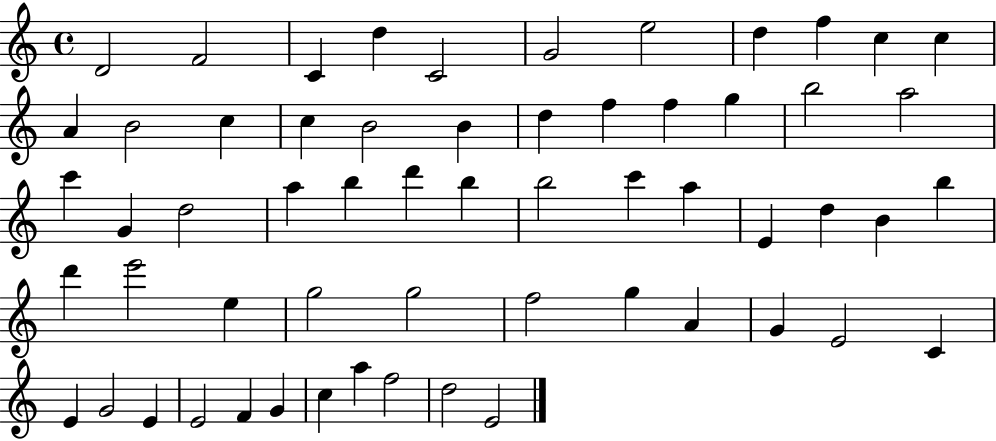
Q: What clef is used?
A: treble